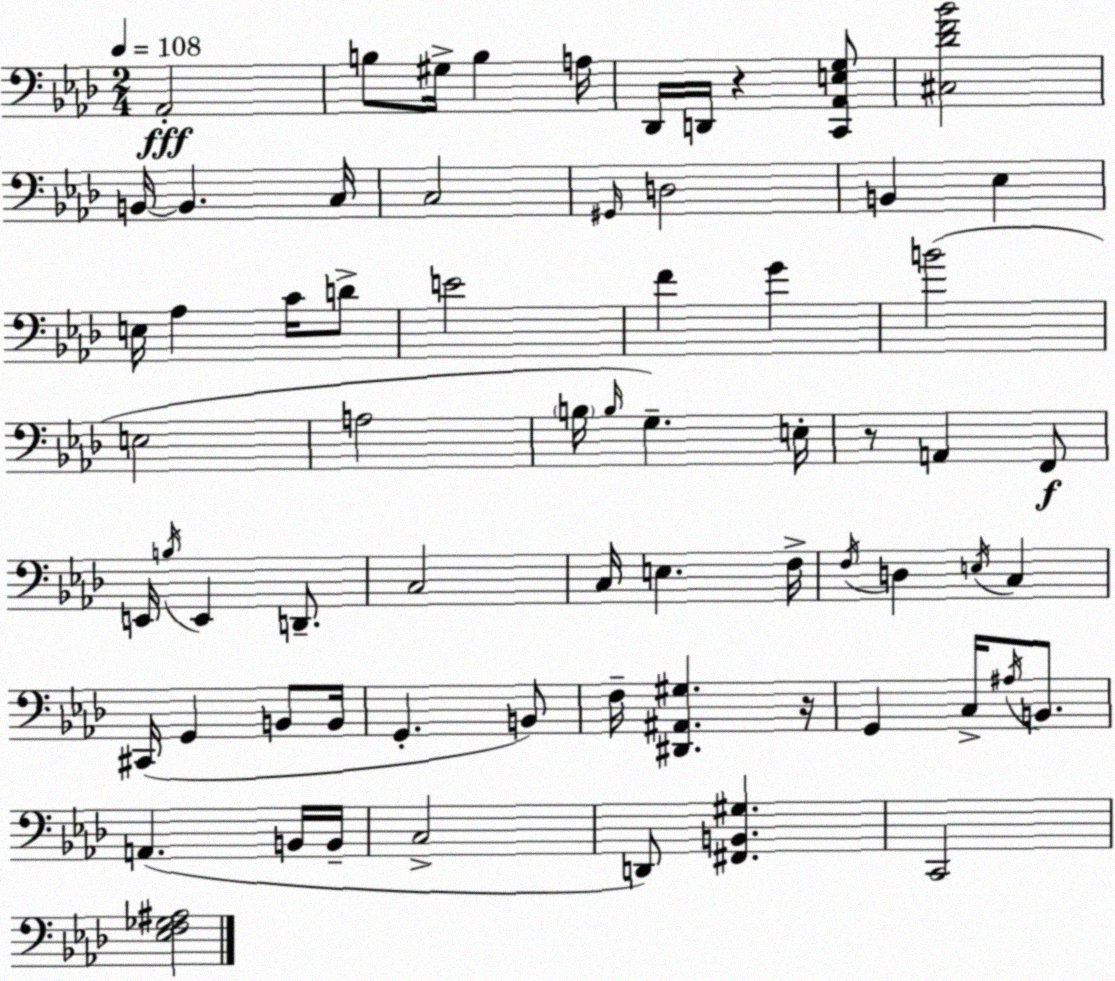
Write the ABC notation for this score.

X:1
T:
M:2/4
L:1/8
Q:1/4=108
K:Fm clef=bass
!fff!.A,,4 | =B, !accent!^G,/2 =B,2 =A,/2 | D,,/2 =D,,/2 z2 [C,,A,,=E,G,] | [^C,DFB]4 |
=B,,/2- =B,,3 C,/2 | C,4 | {^G,,/2} =D,4 | =B,,2 E,2 |
=E,/2 A,2 C/2 !accent!=D | =E4 | F2 G2 | (=B4 |
=E,4 | =A,4 | =B,/2 {=B,/2} !tenuto!G,3) .=E,/2 | z =A,,2 !f!F,, |
=E,,/2 {/=B,/2} =E,,2 !tenuto!=D,,3/2 | C,4 | C,/2 =E,3 !accent!F,/2 | {/F,/2} =D,2 {/=E,/2} C,2 |
(^C,,/2 G,,2 =B,, =B,,/2 | .G,,3 =B,,) | !tenuto!F,/2 [^D,,^A,,^G,]3 z/2 | G,,2 !accent!C,/2 {/^A,/2} =B,,3/2 |
(=A,,3 =B,,/2 !tenuto!=B,,/2 | !accent!C,4 | =D,,) [^F,,=B,,^G,]3 | C,,4 |
[E,F,_G,^A,]4 |]